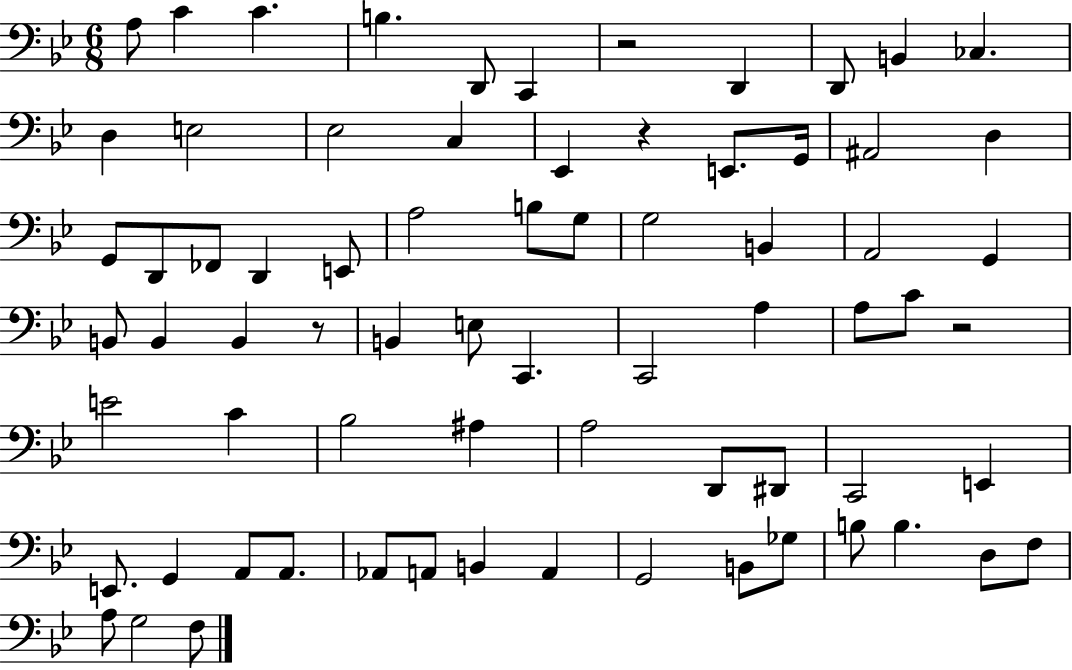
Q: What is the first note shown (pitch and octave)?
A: A3